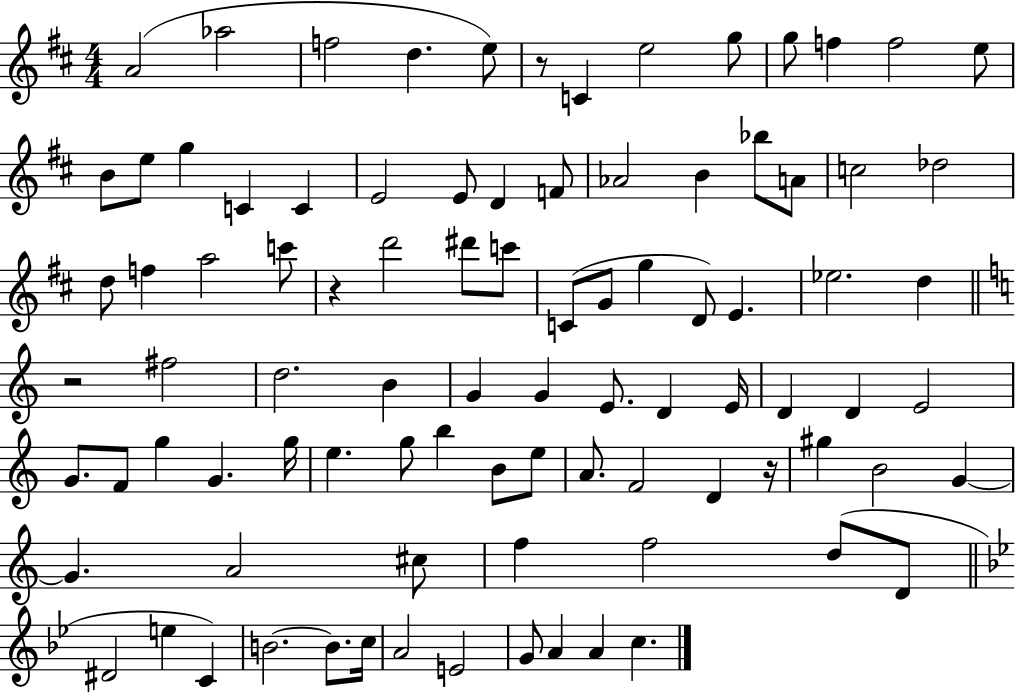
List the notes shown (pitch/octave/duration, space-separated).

A4/h Ab5/h F5/h D5/q. E5/e R/e C4/q E5/h G5/e G5/e F5/q F5/h E5/e B4/e E5/e G5/q C4/q C4/q E4/h E4/e D4/q F4/e Ab4/h B4/q Bb5/e A4/e C5/h Db5/h D5/e F5/q A5/h C6/e R/q D6/h D#6/e C6/e C4/e G4/e G5/q D4/e E4/q. Eb5/h. D5/q R/h F#5/h D5/h. B4/q G4/q G4/q E4/e. D4/q E4/s D4/q D4/q E4/h G4/e. F4/e G5/q G4/q. G5/s E5/q. G5/e B5/q B4/e E5/e A4/e. F4/h D4/q R/s G#5/q B4/h G4/q G4/q. A4/h C#5/e F5/q F5/h D5/e D4/e D#4/h E5/q C4/q B4/h. B4/e. C5/s A4/h E4/h G4/e A4/q A4/q C5/q.